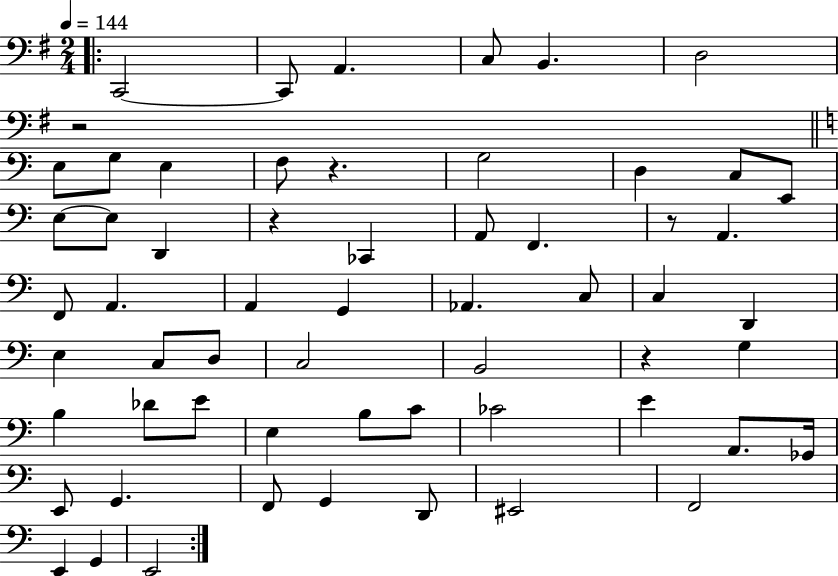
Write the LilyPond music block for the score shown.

{
  \clef bass
  \numericTimeSignature
  \time 2/4
  \key g \major
  \tempo 4 = 144
  \repeat volta 2 { \bar ".|:" c,2~ | c,8 a,4. | c8 b,4. | d2 | \break r2 | \bar "||" \break \key c \major e8 g8 e4 | f8 r4. | g2 | d4 c8 e,8 | \break e8~ e8 d,4 | r4 ces,4 | a,8 f,4. | r8 a,4. | \break f,8 a,4. | a,4 g,4 | aes,4. c8 | c4 d,4 | \break e4 c8 d8 | c2 | b,2 | r4 g4 | \break b4 des'8 e'8 | e4 b8 c'8 | ces'2 | e'4 a,8. ges,16 | \break e,8 g,4. | f,8 g,4 d,8 | eis,2 | f,2 | \break e,4 g,4 | e,2 | }
}